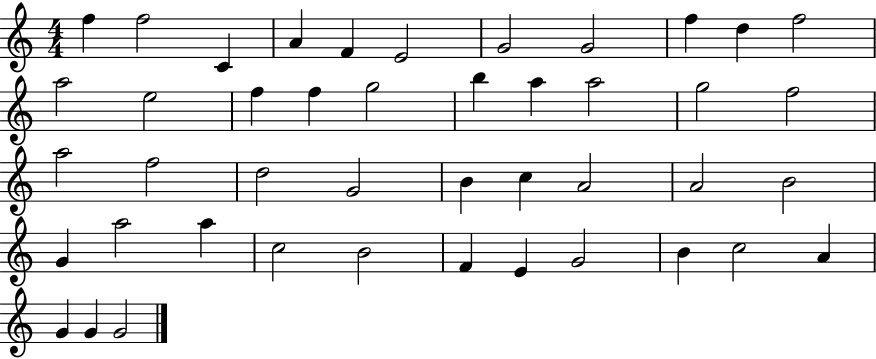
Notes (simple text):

F5/q F5/h C4/q A4/q F4/q E4/h G4/h G4/h F5/q D5/q F5/h A5/h E5/h F5/q F5/q G5/h B5/q A5/q A5/h G5/h F5/h A5/h F5/h D5/h G4/h B4/q C5/q A4/h A4/h B4/h G4/q A5/h A5/q C5/h B4/h F4/q E4/q G4/h B4/q C5/h A4/q G4/q G4/q G4/h